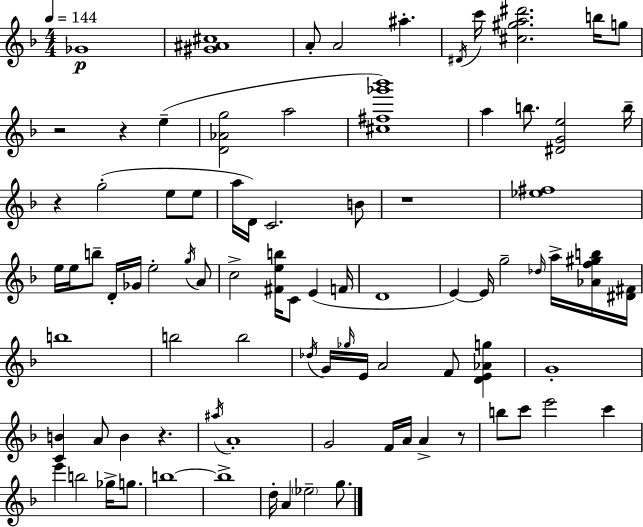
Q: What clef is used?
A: treble